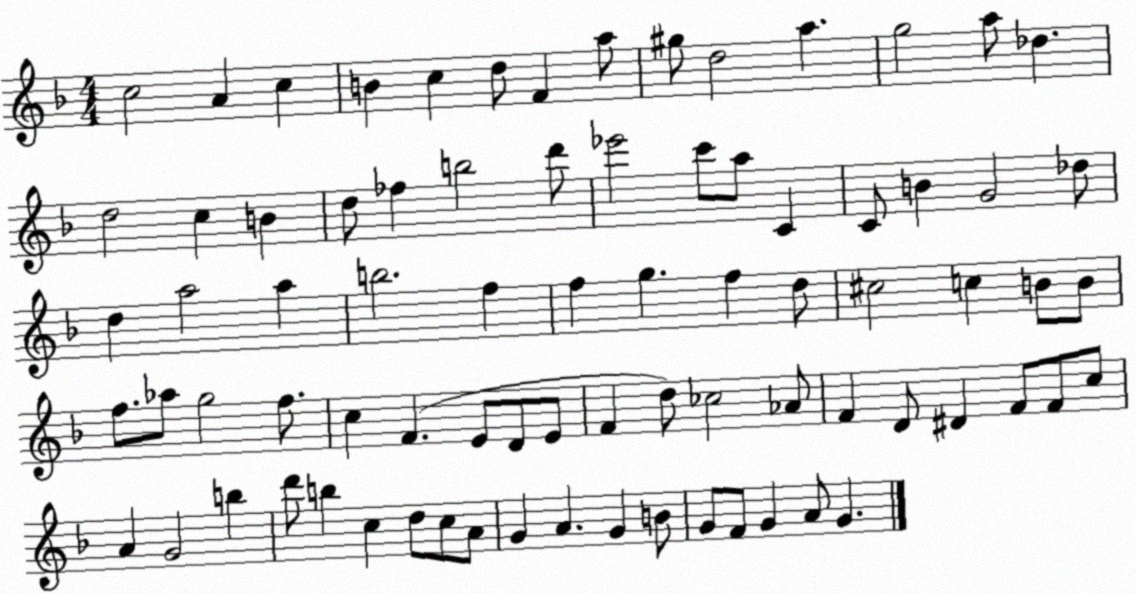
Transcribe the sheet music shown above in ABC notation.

X:1
T:
M:4/4
L:1/8
K:F
c4 A2 c2 | =B2 c2 d F2 a | ^g d4 a3 | g4 a _d3 |
d4 c2 =B2 | d _f2 =b4 d' | _e'4 c' a C2 | C =B2 G4 _d |
d2 a4 a2 | =b6 f2 | f2 g3 f2 d | ^c4 =c2 =B =B |
f3/2 _a g4 f3/2 | c2 (F3 E D E | F2 d) _c4 _A | F2 D ^D2 F F c |
A2 G4 =b2 | d' =b2 c2 d c A | G2 A3 G2 =B | G F G2 A G3 |]